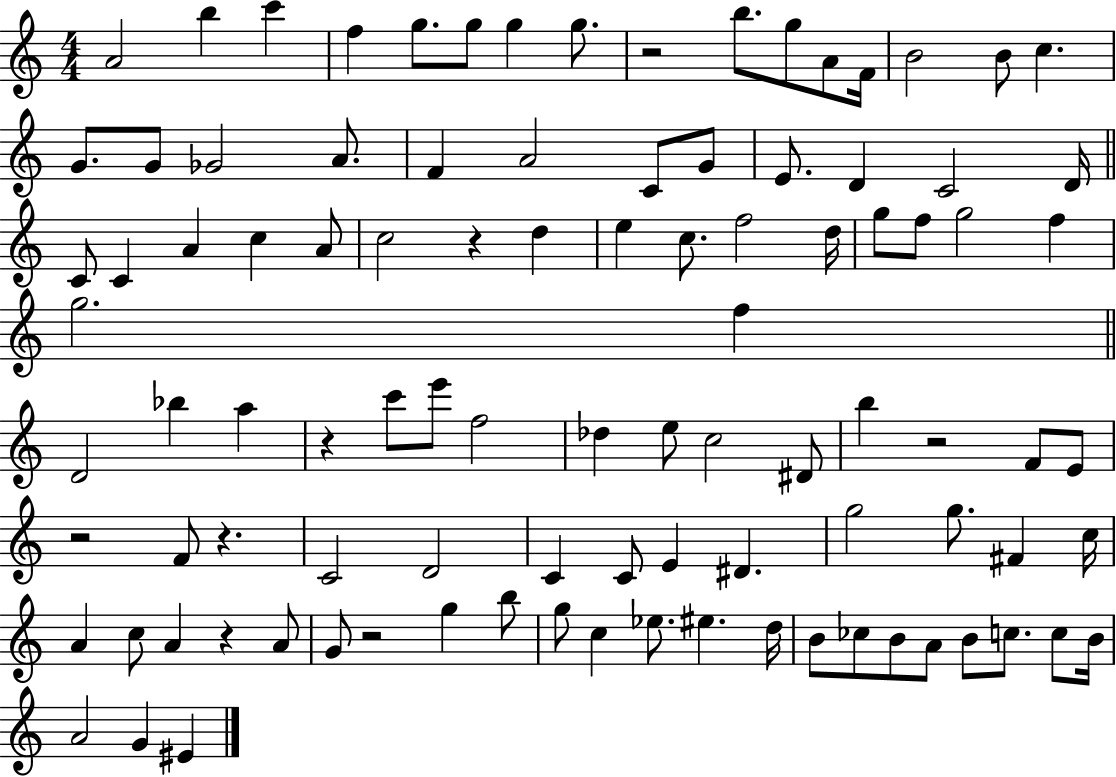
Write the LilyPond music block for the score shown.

{
  \clef treble
  \numericTimeSignature
  \time 4/4
  \key c \major
  a'2 b''4 c'''4 | f''4 g''8. g''8 g''4 g''8. | r2 b''8. g''8 a'8 f'16 | b'2 b'8 c''4. | \break g'8. g'8 ges'2 a'8. | f'4 a'2 c'8 g'8 | e'8. d'4 c'2 d'16 | \bar "||" \break \key a \minor c'8 c'4 a'4 c''4 a'8 | c''2 r4 d''4 | e''4 c''8. f''2 d''16 | g''8 f''8 g''2 f''4 | \break g''2. f''4 | \bar "||" \break \key c \major d'2 bes''4 a''4 | r4 c'''8 e'''8 f''2 | des''4 e''8 c''2 dis'8 | b''4 r2 f'8 e'8 | \break r2 f'8 r4. | c'2 d'2 | c'4 c'8 e'4 dis'4. | g''2 g''8. fis'4 c''16 | \break a'4 c''8 a'4 r4 a'8 | g'8 r2 g''4 b''8 | g''8 c''4 ees''8. eis''4. d''16 | b'8 ces''8 b'8 a'8 b'8 c''8. c''8 b'16 | \break a'2 g'4 eis'4 | \bar "|."
}